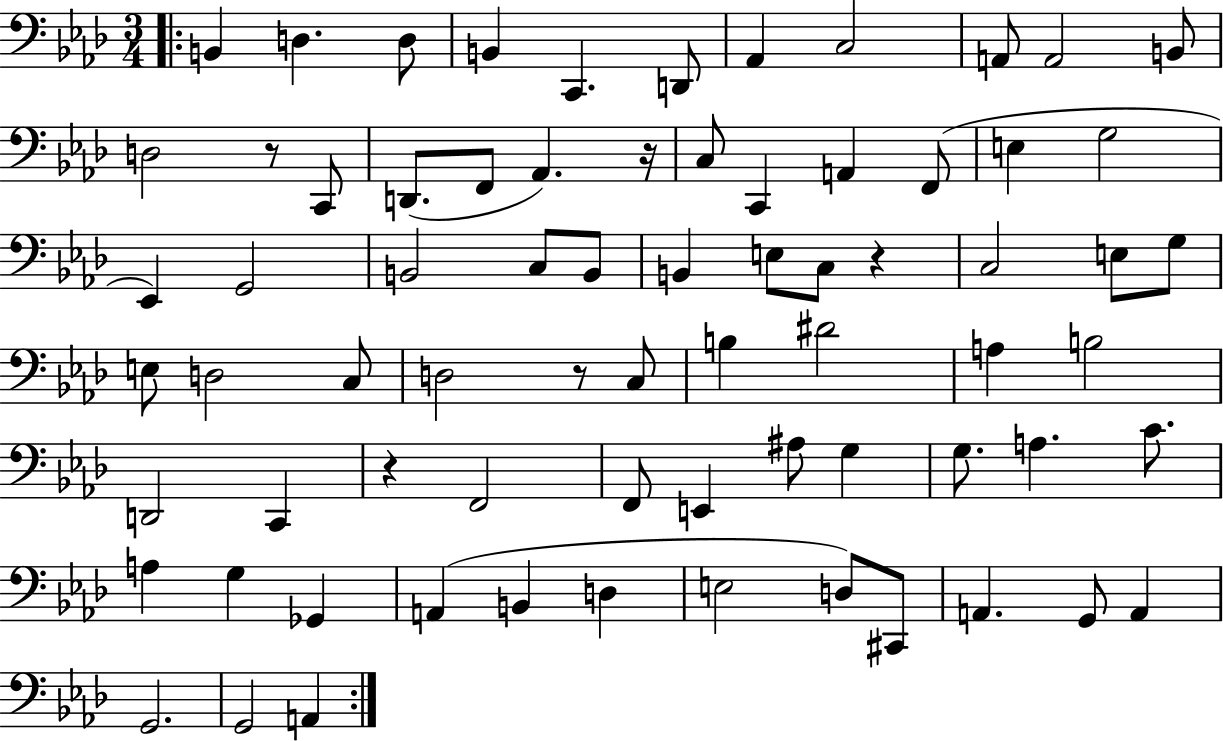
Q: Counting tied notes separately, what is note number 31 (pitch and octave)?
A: C3